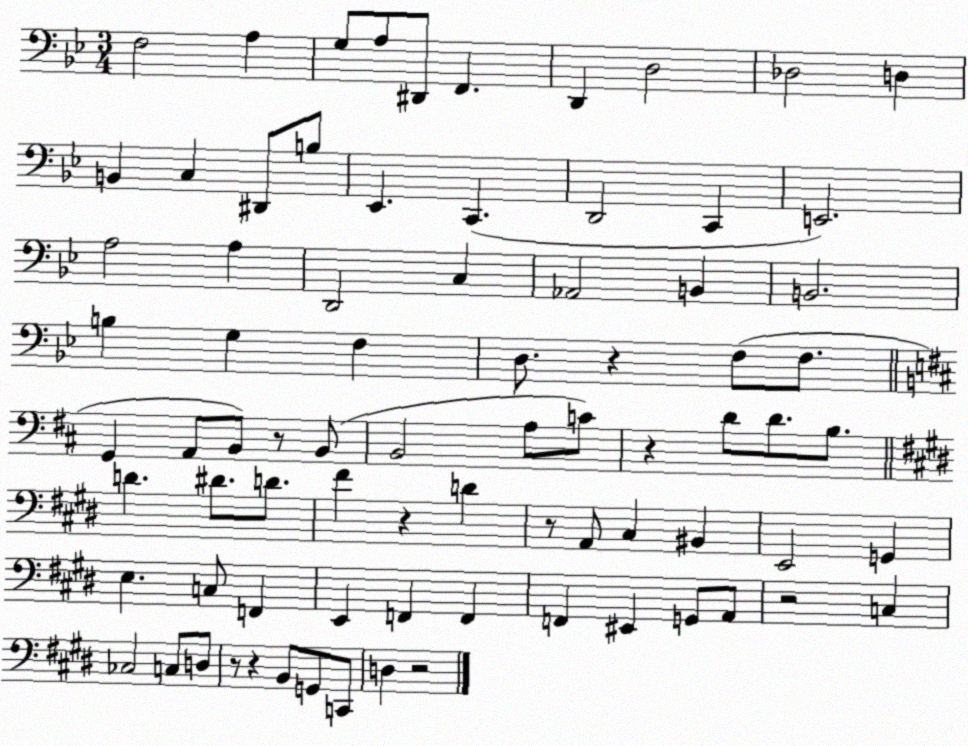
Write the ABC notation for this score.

X:1
T:
M:3/4
L:1/8
K:Bb clef=bass
F,4 A,2 | G, A, ^D,, F,,3 | D,,2 D,4 | _D,4 =D,2 |
=B,,2 C,2 ^D,, =B, | E,,3 (C,,3 | D,,4 C,,2 | =E,,6) |
A,4 A,2 | D,,4 C,2 | _A,,4 =B,,2 | =B,,6 |
=B,2 G,2 F,2 | D,3/2 z2 (F, F,3/2 ||
K:D clef=bass
G,,2 A,, B,,) z (B,, | B,,4 A, =C) | z2 D D3/2 B,3/2 ||
K:E clef=bass
=D3 ^D3/2 =D3/2 | F2 z2 =D2 | z A,, C,2 ^B,,2 | E,,4 =G,,2 |
E,3 =C, =F,,2 | E,,2 =F,,2 =F,,2 | =F,,2 ^E,,2 =G,, A,, | z4 =C,2 |
_C,4 =C, =D, | z z2 B,, =G,, =C,, | =D,2 z4 |]